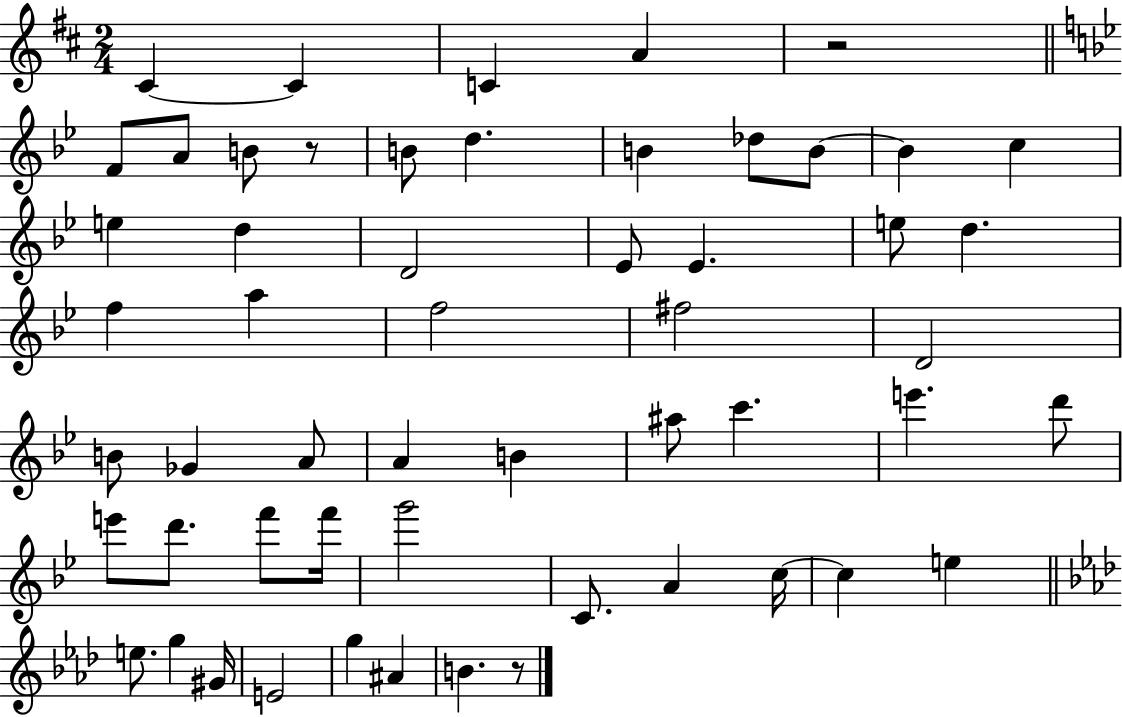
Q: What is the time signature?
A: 2/4